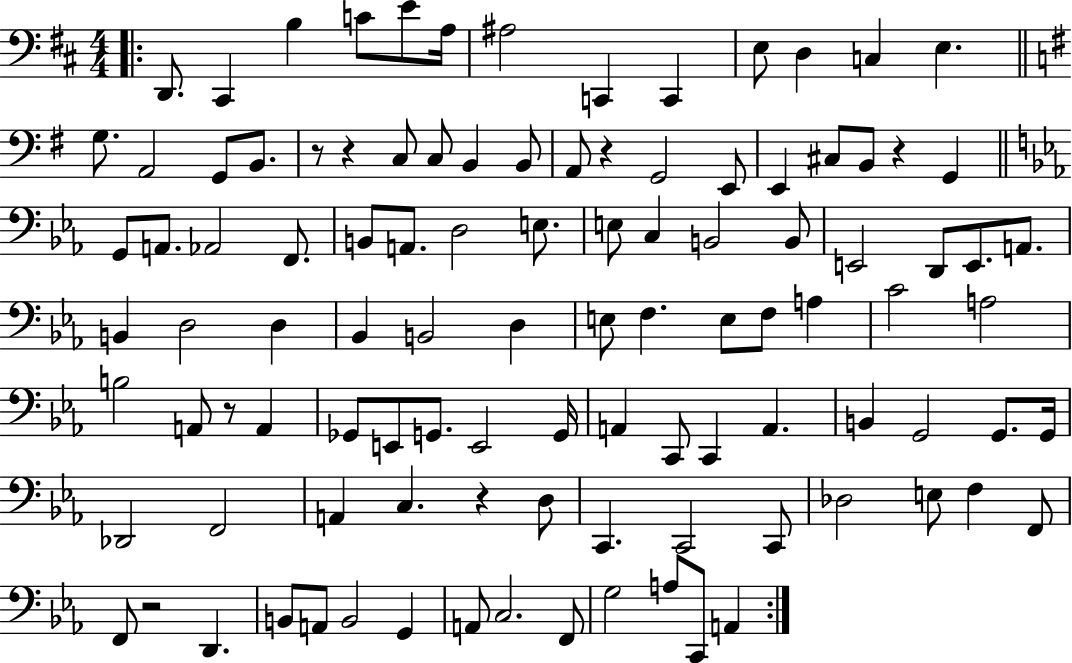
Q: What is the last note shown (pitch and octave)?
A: A2